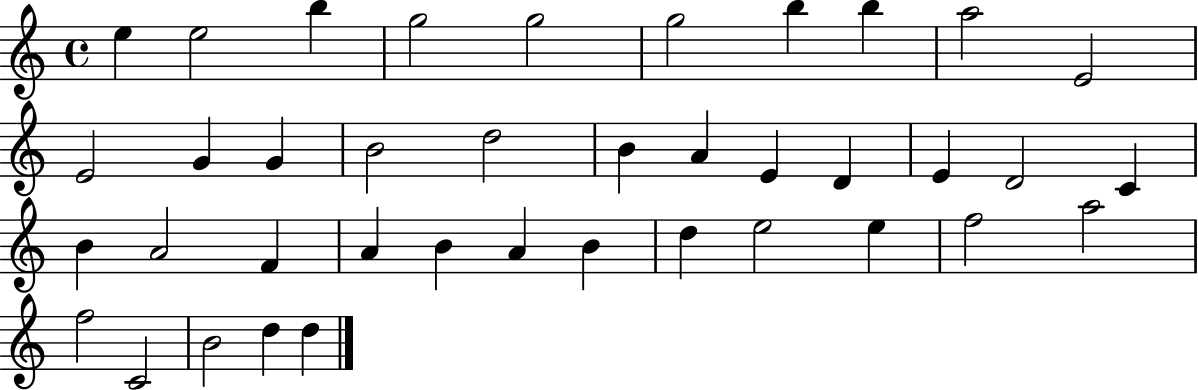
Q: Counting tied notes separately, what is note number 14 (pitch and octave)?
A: B4